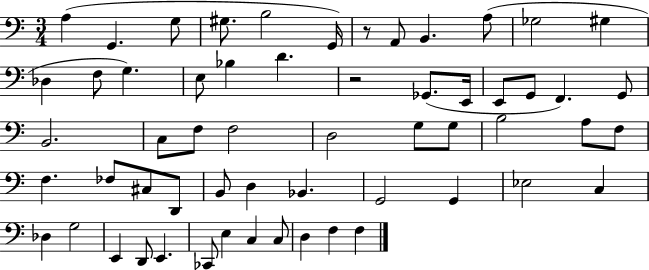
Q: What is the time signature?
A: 3/4